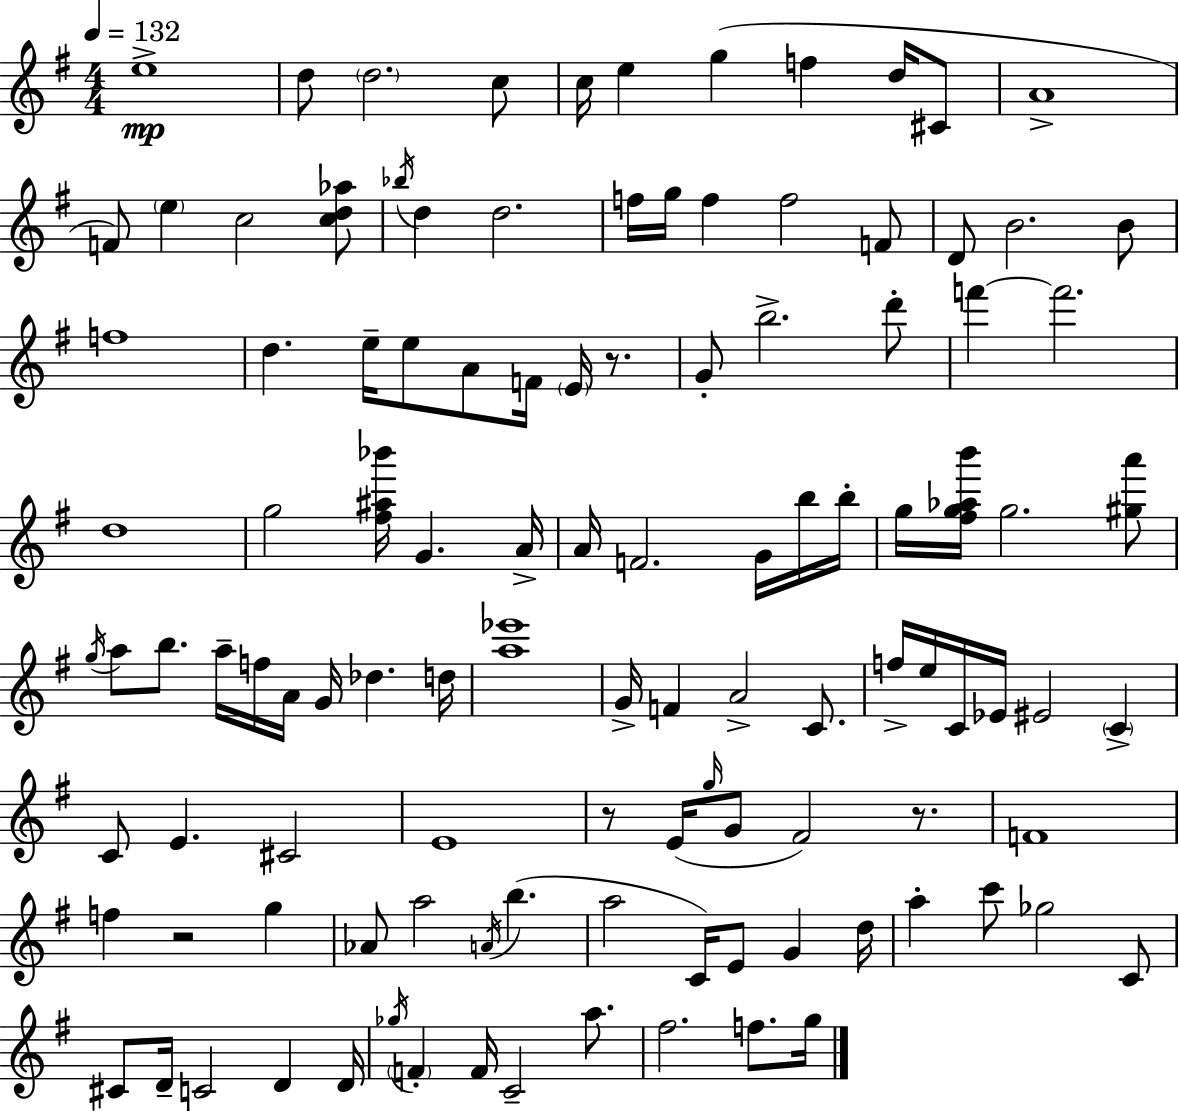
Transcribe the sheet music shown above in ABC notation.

X:1
T:
M:4/4
L:1/8
Q:1/4=132
K:G
!mp!!accent!e8 | d d6 c | c/2 e2 (g2 =f2 d/2 ^C | !accent!A8 |
=F) e2 c4 [cd_a] | {/_b/2} d2 d6 | =f/2 g/2 =f2 =f4 =F | D B6 B |
=f8 | d3 !tenuto!e/2 e A =F/2 E/2 z3/2 | .G !accent!b6 .d' | =f'2- =f'6 |
d8 | g4 [f^a_b']/2 G3 !accent!=A/2 | A/2 =F6 G/2 b/2 .b/2 | g/2 [fg_ab']/2 g6 [^g=a'] |
{/g/2} a b3/2 !tenuto!a/2 =f/2 A/2 G/2 _d3 =d/2 | [a_e']8 | !accent!G/2 =F2 !accent!A4 C3/2 | !accent!=f/2 e/2 C/2 _E/2 ^E4 !accent!C2 |
C E3 ^C4 | E8 | z (E/2 {g/2} G F4) z3/2 | =F8 |
=f2 z4 g2 | _A =a4 {/=A/2} (b3 | a4 C/2) E G2 d/2 | .a2 c' _g4 C |
^C !tenuto!D/2 =C4 D2 D/2 | {/_g/2} .=F2 =F/2 !tenuto!C4 a3/2 | f6 =f3/2 g/2 |]